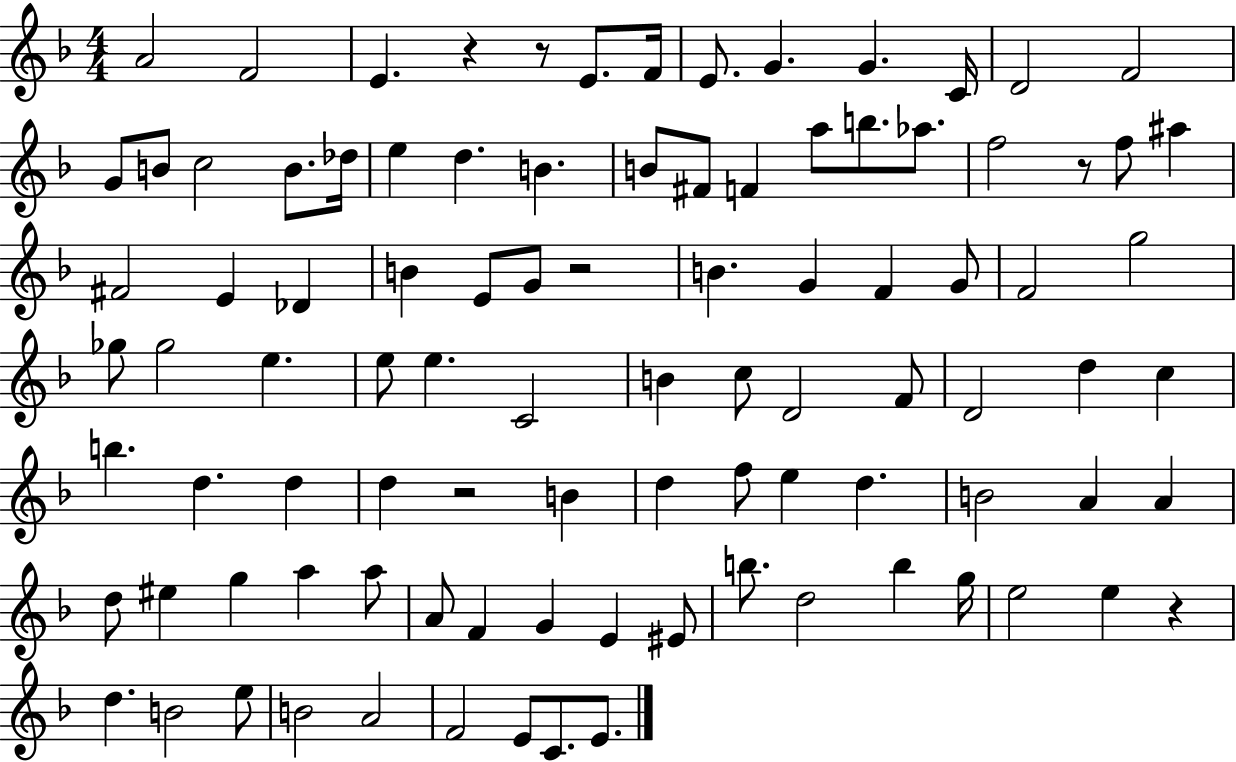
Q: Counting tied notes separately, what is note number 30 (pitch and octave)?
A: E4